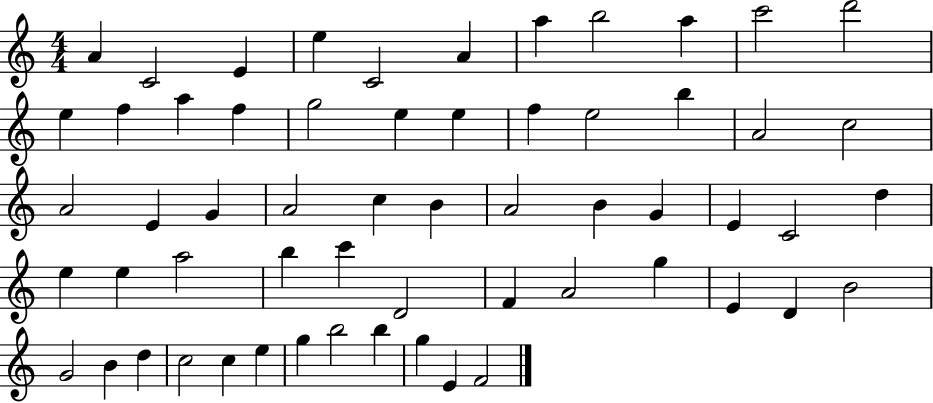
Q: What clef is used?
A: treble